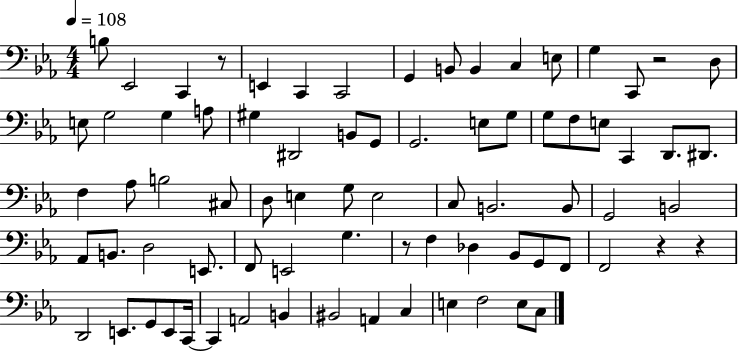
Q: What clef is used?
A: bass